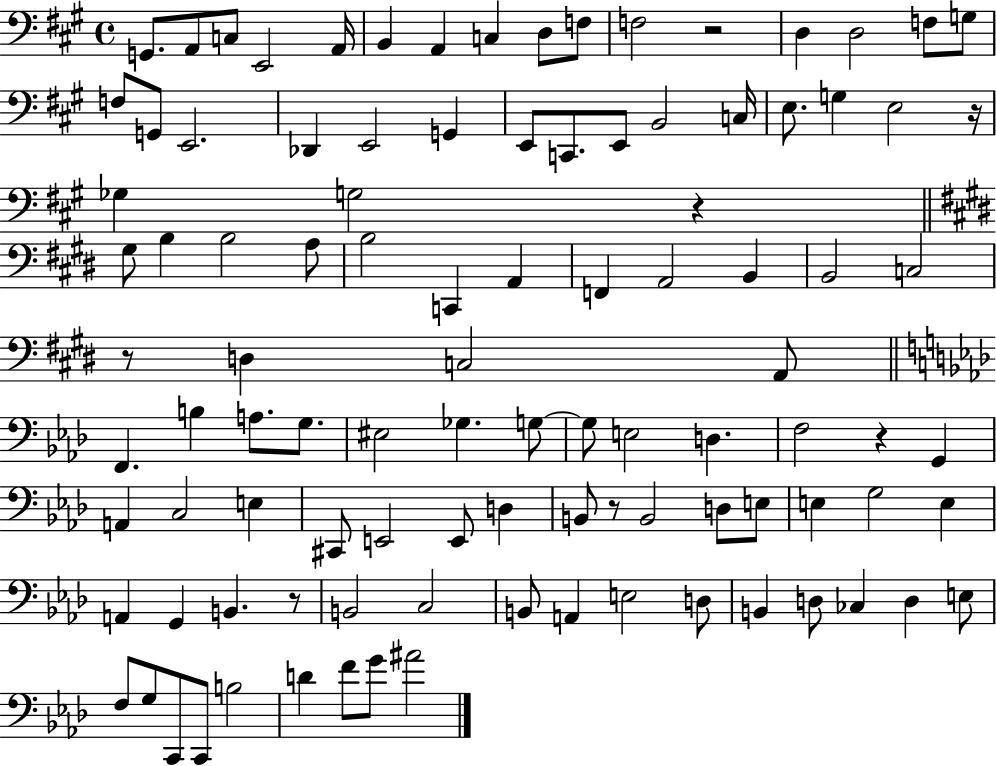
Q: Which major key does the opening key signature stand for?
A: A major